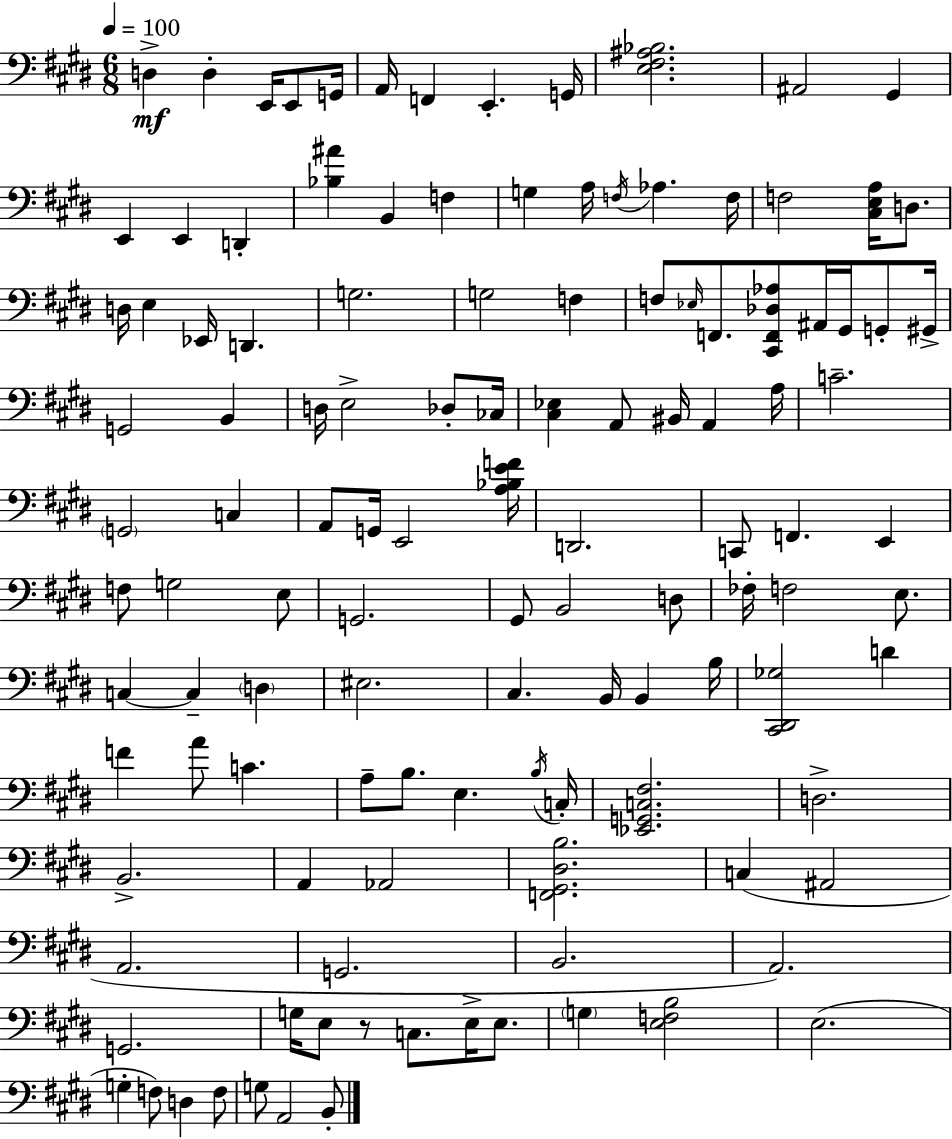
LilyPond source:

{
  \clef bass
  \numericTimeSignature
  \time 6/8
  \key e \major
  \tempo 4 = 100
  d4->\mf d4-. e,16 e,8 g,16 | a,16 f,4 e,4.-. g,16 | <e fis ais bes>2. | ais,2 gis,4 | \break e,4 e,4 d,4-. | <bes ais'>4 b,4 f4 | g4 a16 \acciaccatura { f16 } aes4. f16 | f2 <cis e a>16 d8. | \break d16 e4 ees,16 d,4. | g2. | g2 f4 | f8 \grace { ees16 } f,8. <cis, f, des aes>8 ais,16 gis,16 g,8-. gis,16-> | \break g,2 b,4 | d16 e2-> des8-. ces16 | <cis ees>4 a,8 bis,16 a,4 a16 | c'2.-- | \break \parenthesize g,2 c4 | a,8 g,16 e,2 <a bes e' f'>16 | d,2. | c,8 f,4. e,4 | \break f8 g2 e8 | g,2. | gis,8 b,2 d8 | fes16-. f2 e8. | \break c4~ c4-- \parenthesize d4 | eis2. | cis4. b,16 b,4 b16 | <cis, dis, ges>2 d'4 | \break f'4 a'8 c'4. | a8-- b8. e4. \acciaccatura { b16 } c16-. | <ees, g, c fis>2. | d2.-> | \break b,2.-> | a,4 aes,2 | <f, gis, dis b>2. | c4( ais,2 | \break a,2. | g,2. | b,2. | a,2.) | \break g,2. | g16 e8 r8 c8. e16-> e8. | \parenthesize g4 <e f b>2 | e2.( | \break g4-. f8) d4 f8 | g8 a,2 b,8-. | \bar "|."
}